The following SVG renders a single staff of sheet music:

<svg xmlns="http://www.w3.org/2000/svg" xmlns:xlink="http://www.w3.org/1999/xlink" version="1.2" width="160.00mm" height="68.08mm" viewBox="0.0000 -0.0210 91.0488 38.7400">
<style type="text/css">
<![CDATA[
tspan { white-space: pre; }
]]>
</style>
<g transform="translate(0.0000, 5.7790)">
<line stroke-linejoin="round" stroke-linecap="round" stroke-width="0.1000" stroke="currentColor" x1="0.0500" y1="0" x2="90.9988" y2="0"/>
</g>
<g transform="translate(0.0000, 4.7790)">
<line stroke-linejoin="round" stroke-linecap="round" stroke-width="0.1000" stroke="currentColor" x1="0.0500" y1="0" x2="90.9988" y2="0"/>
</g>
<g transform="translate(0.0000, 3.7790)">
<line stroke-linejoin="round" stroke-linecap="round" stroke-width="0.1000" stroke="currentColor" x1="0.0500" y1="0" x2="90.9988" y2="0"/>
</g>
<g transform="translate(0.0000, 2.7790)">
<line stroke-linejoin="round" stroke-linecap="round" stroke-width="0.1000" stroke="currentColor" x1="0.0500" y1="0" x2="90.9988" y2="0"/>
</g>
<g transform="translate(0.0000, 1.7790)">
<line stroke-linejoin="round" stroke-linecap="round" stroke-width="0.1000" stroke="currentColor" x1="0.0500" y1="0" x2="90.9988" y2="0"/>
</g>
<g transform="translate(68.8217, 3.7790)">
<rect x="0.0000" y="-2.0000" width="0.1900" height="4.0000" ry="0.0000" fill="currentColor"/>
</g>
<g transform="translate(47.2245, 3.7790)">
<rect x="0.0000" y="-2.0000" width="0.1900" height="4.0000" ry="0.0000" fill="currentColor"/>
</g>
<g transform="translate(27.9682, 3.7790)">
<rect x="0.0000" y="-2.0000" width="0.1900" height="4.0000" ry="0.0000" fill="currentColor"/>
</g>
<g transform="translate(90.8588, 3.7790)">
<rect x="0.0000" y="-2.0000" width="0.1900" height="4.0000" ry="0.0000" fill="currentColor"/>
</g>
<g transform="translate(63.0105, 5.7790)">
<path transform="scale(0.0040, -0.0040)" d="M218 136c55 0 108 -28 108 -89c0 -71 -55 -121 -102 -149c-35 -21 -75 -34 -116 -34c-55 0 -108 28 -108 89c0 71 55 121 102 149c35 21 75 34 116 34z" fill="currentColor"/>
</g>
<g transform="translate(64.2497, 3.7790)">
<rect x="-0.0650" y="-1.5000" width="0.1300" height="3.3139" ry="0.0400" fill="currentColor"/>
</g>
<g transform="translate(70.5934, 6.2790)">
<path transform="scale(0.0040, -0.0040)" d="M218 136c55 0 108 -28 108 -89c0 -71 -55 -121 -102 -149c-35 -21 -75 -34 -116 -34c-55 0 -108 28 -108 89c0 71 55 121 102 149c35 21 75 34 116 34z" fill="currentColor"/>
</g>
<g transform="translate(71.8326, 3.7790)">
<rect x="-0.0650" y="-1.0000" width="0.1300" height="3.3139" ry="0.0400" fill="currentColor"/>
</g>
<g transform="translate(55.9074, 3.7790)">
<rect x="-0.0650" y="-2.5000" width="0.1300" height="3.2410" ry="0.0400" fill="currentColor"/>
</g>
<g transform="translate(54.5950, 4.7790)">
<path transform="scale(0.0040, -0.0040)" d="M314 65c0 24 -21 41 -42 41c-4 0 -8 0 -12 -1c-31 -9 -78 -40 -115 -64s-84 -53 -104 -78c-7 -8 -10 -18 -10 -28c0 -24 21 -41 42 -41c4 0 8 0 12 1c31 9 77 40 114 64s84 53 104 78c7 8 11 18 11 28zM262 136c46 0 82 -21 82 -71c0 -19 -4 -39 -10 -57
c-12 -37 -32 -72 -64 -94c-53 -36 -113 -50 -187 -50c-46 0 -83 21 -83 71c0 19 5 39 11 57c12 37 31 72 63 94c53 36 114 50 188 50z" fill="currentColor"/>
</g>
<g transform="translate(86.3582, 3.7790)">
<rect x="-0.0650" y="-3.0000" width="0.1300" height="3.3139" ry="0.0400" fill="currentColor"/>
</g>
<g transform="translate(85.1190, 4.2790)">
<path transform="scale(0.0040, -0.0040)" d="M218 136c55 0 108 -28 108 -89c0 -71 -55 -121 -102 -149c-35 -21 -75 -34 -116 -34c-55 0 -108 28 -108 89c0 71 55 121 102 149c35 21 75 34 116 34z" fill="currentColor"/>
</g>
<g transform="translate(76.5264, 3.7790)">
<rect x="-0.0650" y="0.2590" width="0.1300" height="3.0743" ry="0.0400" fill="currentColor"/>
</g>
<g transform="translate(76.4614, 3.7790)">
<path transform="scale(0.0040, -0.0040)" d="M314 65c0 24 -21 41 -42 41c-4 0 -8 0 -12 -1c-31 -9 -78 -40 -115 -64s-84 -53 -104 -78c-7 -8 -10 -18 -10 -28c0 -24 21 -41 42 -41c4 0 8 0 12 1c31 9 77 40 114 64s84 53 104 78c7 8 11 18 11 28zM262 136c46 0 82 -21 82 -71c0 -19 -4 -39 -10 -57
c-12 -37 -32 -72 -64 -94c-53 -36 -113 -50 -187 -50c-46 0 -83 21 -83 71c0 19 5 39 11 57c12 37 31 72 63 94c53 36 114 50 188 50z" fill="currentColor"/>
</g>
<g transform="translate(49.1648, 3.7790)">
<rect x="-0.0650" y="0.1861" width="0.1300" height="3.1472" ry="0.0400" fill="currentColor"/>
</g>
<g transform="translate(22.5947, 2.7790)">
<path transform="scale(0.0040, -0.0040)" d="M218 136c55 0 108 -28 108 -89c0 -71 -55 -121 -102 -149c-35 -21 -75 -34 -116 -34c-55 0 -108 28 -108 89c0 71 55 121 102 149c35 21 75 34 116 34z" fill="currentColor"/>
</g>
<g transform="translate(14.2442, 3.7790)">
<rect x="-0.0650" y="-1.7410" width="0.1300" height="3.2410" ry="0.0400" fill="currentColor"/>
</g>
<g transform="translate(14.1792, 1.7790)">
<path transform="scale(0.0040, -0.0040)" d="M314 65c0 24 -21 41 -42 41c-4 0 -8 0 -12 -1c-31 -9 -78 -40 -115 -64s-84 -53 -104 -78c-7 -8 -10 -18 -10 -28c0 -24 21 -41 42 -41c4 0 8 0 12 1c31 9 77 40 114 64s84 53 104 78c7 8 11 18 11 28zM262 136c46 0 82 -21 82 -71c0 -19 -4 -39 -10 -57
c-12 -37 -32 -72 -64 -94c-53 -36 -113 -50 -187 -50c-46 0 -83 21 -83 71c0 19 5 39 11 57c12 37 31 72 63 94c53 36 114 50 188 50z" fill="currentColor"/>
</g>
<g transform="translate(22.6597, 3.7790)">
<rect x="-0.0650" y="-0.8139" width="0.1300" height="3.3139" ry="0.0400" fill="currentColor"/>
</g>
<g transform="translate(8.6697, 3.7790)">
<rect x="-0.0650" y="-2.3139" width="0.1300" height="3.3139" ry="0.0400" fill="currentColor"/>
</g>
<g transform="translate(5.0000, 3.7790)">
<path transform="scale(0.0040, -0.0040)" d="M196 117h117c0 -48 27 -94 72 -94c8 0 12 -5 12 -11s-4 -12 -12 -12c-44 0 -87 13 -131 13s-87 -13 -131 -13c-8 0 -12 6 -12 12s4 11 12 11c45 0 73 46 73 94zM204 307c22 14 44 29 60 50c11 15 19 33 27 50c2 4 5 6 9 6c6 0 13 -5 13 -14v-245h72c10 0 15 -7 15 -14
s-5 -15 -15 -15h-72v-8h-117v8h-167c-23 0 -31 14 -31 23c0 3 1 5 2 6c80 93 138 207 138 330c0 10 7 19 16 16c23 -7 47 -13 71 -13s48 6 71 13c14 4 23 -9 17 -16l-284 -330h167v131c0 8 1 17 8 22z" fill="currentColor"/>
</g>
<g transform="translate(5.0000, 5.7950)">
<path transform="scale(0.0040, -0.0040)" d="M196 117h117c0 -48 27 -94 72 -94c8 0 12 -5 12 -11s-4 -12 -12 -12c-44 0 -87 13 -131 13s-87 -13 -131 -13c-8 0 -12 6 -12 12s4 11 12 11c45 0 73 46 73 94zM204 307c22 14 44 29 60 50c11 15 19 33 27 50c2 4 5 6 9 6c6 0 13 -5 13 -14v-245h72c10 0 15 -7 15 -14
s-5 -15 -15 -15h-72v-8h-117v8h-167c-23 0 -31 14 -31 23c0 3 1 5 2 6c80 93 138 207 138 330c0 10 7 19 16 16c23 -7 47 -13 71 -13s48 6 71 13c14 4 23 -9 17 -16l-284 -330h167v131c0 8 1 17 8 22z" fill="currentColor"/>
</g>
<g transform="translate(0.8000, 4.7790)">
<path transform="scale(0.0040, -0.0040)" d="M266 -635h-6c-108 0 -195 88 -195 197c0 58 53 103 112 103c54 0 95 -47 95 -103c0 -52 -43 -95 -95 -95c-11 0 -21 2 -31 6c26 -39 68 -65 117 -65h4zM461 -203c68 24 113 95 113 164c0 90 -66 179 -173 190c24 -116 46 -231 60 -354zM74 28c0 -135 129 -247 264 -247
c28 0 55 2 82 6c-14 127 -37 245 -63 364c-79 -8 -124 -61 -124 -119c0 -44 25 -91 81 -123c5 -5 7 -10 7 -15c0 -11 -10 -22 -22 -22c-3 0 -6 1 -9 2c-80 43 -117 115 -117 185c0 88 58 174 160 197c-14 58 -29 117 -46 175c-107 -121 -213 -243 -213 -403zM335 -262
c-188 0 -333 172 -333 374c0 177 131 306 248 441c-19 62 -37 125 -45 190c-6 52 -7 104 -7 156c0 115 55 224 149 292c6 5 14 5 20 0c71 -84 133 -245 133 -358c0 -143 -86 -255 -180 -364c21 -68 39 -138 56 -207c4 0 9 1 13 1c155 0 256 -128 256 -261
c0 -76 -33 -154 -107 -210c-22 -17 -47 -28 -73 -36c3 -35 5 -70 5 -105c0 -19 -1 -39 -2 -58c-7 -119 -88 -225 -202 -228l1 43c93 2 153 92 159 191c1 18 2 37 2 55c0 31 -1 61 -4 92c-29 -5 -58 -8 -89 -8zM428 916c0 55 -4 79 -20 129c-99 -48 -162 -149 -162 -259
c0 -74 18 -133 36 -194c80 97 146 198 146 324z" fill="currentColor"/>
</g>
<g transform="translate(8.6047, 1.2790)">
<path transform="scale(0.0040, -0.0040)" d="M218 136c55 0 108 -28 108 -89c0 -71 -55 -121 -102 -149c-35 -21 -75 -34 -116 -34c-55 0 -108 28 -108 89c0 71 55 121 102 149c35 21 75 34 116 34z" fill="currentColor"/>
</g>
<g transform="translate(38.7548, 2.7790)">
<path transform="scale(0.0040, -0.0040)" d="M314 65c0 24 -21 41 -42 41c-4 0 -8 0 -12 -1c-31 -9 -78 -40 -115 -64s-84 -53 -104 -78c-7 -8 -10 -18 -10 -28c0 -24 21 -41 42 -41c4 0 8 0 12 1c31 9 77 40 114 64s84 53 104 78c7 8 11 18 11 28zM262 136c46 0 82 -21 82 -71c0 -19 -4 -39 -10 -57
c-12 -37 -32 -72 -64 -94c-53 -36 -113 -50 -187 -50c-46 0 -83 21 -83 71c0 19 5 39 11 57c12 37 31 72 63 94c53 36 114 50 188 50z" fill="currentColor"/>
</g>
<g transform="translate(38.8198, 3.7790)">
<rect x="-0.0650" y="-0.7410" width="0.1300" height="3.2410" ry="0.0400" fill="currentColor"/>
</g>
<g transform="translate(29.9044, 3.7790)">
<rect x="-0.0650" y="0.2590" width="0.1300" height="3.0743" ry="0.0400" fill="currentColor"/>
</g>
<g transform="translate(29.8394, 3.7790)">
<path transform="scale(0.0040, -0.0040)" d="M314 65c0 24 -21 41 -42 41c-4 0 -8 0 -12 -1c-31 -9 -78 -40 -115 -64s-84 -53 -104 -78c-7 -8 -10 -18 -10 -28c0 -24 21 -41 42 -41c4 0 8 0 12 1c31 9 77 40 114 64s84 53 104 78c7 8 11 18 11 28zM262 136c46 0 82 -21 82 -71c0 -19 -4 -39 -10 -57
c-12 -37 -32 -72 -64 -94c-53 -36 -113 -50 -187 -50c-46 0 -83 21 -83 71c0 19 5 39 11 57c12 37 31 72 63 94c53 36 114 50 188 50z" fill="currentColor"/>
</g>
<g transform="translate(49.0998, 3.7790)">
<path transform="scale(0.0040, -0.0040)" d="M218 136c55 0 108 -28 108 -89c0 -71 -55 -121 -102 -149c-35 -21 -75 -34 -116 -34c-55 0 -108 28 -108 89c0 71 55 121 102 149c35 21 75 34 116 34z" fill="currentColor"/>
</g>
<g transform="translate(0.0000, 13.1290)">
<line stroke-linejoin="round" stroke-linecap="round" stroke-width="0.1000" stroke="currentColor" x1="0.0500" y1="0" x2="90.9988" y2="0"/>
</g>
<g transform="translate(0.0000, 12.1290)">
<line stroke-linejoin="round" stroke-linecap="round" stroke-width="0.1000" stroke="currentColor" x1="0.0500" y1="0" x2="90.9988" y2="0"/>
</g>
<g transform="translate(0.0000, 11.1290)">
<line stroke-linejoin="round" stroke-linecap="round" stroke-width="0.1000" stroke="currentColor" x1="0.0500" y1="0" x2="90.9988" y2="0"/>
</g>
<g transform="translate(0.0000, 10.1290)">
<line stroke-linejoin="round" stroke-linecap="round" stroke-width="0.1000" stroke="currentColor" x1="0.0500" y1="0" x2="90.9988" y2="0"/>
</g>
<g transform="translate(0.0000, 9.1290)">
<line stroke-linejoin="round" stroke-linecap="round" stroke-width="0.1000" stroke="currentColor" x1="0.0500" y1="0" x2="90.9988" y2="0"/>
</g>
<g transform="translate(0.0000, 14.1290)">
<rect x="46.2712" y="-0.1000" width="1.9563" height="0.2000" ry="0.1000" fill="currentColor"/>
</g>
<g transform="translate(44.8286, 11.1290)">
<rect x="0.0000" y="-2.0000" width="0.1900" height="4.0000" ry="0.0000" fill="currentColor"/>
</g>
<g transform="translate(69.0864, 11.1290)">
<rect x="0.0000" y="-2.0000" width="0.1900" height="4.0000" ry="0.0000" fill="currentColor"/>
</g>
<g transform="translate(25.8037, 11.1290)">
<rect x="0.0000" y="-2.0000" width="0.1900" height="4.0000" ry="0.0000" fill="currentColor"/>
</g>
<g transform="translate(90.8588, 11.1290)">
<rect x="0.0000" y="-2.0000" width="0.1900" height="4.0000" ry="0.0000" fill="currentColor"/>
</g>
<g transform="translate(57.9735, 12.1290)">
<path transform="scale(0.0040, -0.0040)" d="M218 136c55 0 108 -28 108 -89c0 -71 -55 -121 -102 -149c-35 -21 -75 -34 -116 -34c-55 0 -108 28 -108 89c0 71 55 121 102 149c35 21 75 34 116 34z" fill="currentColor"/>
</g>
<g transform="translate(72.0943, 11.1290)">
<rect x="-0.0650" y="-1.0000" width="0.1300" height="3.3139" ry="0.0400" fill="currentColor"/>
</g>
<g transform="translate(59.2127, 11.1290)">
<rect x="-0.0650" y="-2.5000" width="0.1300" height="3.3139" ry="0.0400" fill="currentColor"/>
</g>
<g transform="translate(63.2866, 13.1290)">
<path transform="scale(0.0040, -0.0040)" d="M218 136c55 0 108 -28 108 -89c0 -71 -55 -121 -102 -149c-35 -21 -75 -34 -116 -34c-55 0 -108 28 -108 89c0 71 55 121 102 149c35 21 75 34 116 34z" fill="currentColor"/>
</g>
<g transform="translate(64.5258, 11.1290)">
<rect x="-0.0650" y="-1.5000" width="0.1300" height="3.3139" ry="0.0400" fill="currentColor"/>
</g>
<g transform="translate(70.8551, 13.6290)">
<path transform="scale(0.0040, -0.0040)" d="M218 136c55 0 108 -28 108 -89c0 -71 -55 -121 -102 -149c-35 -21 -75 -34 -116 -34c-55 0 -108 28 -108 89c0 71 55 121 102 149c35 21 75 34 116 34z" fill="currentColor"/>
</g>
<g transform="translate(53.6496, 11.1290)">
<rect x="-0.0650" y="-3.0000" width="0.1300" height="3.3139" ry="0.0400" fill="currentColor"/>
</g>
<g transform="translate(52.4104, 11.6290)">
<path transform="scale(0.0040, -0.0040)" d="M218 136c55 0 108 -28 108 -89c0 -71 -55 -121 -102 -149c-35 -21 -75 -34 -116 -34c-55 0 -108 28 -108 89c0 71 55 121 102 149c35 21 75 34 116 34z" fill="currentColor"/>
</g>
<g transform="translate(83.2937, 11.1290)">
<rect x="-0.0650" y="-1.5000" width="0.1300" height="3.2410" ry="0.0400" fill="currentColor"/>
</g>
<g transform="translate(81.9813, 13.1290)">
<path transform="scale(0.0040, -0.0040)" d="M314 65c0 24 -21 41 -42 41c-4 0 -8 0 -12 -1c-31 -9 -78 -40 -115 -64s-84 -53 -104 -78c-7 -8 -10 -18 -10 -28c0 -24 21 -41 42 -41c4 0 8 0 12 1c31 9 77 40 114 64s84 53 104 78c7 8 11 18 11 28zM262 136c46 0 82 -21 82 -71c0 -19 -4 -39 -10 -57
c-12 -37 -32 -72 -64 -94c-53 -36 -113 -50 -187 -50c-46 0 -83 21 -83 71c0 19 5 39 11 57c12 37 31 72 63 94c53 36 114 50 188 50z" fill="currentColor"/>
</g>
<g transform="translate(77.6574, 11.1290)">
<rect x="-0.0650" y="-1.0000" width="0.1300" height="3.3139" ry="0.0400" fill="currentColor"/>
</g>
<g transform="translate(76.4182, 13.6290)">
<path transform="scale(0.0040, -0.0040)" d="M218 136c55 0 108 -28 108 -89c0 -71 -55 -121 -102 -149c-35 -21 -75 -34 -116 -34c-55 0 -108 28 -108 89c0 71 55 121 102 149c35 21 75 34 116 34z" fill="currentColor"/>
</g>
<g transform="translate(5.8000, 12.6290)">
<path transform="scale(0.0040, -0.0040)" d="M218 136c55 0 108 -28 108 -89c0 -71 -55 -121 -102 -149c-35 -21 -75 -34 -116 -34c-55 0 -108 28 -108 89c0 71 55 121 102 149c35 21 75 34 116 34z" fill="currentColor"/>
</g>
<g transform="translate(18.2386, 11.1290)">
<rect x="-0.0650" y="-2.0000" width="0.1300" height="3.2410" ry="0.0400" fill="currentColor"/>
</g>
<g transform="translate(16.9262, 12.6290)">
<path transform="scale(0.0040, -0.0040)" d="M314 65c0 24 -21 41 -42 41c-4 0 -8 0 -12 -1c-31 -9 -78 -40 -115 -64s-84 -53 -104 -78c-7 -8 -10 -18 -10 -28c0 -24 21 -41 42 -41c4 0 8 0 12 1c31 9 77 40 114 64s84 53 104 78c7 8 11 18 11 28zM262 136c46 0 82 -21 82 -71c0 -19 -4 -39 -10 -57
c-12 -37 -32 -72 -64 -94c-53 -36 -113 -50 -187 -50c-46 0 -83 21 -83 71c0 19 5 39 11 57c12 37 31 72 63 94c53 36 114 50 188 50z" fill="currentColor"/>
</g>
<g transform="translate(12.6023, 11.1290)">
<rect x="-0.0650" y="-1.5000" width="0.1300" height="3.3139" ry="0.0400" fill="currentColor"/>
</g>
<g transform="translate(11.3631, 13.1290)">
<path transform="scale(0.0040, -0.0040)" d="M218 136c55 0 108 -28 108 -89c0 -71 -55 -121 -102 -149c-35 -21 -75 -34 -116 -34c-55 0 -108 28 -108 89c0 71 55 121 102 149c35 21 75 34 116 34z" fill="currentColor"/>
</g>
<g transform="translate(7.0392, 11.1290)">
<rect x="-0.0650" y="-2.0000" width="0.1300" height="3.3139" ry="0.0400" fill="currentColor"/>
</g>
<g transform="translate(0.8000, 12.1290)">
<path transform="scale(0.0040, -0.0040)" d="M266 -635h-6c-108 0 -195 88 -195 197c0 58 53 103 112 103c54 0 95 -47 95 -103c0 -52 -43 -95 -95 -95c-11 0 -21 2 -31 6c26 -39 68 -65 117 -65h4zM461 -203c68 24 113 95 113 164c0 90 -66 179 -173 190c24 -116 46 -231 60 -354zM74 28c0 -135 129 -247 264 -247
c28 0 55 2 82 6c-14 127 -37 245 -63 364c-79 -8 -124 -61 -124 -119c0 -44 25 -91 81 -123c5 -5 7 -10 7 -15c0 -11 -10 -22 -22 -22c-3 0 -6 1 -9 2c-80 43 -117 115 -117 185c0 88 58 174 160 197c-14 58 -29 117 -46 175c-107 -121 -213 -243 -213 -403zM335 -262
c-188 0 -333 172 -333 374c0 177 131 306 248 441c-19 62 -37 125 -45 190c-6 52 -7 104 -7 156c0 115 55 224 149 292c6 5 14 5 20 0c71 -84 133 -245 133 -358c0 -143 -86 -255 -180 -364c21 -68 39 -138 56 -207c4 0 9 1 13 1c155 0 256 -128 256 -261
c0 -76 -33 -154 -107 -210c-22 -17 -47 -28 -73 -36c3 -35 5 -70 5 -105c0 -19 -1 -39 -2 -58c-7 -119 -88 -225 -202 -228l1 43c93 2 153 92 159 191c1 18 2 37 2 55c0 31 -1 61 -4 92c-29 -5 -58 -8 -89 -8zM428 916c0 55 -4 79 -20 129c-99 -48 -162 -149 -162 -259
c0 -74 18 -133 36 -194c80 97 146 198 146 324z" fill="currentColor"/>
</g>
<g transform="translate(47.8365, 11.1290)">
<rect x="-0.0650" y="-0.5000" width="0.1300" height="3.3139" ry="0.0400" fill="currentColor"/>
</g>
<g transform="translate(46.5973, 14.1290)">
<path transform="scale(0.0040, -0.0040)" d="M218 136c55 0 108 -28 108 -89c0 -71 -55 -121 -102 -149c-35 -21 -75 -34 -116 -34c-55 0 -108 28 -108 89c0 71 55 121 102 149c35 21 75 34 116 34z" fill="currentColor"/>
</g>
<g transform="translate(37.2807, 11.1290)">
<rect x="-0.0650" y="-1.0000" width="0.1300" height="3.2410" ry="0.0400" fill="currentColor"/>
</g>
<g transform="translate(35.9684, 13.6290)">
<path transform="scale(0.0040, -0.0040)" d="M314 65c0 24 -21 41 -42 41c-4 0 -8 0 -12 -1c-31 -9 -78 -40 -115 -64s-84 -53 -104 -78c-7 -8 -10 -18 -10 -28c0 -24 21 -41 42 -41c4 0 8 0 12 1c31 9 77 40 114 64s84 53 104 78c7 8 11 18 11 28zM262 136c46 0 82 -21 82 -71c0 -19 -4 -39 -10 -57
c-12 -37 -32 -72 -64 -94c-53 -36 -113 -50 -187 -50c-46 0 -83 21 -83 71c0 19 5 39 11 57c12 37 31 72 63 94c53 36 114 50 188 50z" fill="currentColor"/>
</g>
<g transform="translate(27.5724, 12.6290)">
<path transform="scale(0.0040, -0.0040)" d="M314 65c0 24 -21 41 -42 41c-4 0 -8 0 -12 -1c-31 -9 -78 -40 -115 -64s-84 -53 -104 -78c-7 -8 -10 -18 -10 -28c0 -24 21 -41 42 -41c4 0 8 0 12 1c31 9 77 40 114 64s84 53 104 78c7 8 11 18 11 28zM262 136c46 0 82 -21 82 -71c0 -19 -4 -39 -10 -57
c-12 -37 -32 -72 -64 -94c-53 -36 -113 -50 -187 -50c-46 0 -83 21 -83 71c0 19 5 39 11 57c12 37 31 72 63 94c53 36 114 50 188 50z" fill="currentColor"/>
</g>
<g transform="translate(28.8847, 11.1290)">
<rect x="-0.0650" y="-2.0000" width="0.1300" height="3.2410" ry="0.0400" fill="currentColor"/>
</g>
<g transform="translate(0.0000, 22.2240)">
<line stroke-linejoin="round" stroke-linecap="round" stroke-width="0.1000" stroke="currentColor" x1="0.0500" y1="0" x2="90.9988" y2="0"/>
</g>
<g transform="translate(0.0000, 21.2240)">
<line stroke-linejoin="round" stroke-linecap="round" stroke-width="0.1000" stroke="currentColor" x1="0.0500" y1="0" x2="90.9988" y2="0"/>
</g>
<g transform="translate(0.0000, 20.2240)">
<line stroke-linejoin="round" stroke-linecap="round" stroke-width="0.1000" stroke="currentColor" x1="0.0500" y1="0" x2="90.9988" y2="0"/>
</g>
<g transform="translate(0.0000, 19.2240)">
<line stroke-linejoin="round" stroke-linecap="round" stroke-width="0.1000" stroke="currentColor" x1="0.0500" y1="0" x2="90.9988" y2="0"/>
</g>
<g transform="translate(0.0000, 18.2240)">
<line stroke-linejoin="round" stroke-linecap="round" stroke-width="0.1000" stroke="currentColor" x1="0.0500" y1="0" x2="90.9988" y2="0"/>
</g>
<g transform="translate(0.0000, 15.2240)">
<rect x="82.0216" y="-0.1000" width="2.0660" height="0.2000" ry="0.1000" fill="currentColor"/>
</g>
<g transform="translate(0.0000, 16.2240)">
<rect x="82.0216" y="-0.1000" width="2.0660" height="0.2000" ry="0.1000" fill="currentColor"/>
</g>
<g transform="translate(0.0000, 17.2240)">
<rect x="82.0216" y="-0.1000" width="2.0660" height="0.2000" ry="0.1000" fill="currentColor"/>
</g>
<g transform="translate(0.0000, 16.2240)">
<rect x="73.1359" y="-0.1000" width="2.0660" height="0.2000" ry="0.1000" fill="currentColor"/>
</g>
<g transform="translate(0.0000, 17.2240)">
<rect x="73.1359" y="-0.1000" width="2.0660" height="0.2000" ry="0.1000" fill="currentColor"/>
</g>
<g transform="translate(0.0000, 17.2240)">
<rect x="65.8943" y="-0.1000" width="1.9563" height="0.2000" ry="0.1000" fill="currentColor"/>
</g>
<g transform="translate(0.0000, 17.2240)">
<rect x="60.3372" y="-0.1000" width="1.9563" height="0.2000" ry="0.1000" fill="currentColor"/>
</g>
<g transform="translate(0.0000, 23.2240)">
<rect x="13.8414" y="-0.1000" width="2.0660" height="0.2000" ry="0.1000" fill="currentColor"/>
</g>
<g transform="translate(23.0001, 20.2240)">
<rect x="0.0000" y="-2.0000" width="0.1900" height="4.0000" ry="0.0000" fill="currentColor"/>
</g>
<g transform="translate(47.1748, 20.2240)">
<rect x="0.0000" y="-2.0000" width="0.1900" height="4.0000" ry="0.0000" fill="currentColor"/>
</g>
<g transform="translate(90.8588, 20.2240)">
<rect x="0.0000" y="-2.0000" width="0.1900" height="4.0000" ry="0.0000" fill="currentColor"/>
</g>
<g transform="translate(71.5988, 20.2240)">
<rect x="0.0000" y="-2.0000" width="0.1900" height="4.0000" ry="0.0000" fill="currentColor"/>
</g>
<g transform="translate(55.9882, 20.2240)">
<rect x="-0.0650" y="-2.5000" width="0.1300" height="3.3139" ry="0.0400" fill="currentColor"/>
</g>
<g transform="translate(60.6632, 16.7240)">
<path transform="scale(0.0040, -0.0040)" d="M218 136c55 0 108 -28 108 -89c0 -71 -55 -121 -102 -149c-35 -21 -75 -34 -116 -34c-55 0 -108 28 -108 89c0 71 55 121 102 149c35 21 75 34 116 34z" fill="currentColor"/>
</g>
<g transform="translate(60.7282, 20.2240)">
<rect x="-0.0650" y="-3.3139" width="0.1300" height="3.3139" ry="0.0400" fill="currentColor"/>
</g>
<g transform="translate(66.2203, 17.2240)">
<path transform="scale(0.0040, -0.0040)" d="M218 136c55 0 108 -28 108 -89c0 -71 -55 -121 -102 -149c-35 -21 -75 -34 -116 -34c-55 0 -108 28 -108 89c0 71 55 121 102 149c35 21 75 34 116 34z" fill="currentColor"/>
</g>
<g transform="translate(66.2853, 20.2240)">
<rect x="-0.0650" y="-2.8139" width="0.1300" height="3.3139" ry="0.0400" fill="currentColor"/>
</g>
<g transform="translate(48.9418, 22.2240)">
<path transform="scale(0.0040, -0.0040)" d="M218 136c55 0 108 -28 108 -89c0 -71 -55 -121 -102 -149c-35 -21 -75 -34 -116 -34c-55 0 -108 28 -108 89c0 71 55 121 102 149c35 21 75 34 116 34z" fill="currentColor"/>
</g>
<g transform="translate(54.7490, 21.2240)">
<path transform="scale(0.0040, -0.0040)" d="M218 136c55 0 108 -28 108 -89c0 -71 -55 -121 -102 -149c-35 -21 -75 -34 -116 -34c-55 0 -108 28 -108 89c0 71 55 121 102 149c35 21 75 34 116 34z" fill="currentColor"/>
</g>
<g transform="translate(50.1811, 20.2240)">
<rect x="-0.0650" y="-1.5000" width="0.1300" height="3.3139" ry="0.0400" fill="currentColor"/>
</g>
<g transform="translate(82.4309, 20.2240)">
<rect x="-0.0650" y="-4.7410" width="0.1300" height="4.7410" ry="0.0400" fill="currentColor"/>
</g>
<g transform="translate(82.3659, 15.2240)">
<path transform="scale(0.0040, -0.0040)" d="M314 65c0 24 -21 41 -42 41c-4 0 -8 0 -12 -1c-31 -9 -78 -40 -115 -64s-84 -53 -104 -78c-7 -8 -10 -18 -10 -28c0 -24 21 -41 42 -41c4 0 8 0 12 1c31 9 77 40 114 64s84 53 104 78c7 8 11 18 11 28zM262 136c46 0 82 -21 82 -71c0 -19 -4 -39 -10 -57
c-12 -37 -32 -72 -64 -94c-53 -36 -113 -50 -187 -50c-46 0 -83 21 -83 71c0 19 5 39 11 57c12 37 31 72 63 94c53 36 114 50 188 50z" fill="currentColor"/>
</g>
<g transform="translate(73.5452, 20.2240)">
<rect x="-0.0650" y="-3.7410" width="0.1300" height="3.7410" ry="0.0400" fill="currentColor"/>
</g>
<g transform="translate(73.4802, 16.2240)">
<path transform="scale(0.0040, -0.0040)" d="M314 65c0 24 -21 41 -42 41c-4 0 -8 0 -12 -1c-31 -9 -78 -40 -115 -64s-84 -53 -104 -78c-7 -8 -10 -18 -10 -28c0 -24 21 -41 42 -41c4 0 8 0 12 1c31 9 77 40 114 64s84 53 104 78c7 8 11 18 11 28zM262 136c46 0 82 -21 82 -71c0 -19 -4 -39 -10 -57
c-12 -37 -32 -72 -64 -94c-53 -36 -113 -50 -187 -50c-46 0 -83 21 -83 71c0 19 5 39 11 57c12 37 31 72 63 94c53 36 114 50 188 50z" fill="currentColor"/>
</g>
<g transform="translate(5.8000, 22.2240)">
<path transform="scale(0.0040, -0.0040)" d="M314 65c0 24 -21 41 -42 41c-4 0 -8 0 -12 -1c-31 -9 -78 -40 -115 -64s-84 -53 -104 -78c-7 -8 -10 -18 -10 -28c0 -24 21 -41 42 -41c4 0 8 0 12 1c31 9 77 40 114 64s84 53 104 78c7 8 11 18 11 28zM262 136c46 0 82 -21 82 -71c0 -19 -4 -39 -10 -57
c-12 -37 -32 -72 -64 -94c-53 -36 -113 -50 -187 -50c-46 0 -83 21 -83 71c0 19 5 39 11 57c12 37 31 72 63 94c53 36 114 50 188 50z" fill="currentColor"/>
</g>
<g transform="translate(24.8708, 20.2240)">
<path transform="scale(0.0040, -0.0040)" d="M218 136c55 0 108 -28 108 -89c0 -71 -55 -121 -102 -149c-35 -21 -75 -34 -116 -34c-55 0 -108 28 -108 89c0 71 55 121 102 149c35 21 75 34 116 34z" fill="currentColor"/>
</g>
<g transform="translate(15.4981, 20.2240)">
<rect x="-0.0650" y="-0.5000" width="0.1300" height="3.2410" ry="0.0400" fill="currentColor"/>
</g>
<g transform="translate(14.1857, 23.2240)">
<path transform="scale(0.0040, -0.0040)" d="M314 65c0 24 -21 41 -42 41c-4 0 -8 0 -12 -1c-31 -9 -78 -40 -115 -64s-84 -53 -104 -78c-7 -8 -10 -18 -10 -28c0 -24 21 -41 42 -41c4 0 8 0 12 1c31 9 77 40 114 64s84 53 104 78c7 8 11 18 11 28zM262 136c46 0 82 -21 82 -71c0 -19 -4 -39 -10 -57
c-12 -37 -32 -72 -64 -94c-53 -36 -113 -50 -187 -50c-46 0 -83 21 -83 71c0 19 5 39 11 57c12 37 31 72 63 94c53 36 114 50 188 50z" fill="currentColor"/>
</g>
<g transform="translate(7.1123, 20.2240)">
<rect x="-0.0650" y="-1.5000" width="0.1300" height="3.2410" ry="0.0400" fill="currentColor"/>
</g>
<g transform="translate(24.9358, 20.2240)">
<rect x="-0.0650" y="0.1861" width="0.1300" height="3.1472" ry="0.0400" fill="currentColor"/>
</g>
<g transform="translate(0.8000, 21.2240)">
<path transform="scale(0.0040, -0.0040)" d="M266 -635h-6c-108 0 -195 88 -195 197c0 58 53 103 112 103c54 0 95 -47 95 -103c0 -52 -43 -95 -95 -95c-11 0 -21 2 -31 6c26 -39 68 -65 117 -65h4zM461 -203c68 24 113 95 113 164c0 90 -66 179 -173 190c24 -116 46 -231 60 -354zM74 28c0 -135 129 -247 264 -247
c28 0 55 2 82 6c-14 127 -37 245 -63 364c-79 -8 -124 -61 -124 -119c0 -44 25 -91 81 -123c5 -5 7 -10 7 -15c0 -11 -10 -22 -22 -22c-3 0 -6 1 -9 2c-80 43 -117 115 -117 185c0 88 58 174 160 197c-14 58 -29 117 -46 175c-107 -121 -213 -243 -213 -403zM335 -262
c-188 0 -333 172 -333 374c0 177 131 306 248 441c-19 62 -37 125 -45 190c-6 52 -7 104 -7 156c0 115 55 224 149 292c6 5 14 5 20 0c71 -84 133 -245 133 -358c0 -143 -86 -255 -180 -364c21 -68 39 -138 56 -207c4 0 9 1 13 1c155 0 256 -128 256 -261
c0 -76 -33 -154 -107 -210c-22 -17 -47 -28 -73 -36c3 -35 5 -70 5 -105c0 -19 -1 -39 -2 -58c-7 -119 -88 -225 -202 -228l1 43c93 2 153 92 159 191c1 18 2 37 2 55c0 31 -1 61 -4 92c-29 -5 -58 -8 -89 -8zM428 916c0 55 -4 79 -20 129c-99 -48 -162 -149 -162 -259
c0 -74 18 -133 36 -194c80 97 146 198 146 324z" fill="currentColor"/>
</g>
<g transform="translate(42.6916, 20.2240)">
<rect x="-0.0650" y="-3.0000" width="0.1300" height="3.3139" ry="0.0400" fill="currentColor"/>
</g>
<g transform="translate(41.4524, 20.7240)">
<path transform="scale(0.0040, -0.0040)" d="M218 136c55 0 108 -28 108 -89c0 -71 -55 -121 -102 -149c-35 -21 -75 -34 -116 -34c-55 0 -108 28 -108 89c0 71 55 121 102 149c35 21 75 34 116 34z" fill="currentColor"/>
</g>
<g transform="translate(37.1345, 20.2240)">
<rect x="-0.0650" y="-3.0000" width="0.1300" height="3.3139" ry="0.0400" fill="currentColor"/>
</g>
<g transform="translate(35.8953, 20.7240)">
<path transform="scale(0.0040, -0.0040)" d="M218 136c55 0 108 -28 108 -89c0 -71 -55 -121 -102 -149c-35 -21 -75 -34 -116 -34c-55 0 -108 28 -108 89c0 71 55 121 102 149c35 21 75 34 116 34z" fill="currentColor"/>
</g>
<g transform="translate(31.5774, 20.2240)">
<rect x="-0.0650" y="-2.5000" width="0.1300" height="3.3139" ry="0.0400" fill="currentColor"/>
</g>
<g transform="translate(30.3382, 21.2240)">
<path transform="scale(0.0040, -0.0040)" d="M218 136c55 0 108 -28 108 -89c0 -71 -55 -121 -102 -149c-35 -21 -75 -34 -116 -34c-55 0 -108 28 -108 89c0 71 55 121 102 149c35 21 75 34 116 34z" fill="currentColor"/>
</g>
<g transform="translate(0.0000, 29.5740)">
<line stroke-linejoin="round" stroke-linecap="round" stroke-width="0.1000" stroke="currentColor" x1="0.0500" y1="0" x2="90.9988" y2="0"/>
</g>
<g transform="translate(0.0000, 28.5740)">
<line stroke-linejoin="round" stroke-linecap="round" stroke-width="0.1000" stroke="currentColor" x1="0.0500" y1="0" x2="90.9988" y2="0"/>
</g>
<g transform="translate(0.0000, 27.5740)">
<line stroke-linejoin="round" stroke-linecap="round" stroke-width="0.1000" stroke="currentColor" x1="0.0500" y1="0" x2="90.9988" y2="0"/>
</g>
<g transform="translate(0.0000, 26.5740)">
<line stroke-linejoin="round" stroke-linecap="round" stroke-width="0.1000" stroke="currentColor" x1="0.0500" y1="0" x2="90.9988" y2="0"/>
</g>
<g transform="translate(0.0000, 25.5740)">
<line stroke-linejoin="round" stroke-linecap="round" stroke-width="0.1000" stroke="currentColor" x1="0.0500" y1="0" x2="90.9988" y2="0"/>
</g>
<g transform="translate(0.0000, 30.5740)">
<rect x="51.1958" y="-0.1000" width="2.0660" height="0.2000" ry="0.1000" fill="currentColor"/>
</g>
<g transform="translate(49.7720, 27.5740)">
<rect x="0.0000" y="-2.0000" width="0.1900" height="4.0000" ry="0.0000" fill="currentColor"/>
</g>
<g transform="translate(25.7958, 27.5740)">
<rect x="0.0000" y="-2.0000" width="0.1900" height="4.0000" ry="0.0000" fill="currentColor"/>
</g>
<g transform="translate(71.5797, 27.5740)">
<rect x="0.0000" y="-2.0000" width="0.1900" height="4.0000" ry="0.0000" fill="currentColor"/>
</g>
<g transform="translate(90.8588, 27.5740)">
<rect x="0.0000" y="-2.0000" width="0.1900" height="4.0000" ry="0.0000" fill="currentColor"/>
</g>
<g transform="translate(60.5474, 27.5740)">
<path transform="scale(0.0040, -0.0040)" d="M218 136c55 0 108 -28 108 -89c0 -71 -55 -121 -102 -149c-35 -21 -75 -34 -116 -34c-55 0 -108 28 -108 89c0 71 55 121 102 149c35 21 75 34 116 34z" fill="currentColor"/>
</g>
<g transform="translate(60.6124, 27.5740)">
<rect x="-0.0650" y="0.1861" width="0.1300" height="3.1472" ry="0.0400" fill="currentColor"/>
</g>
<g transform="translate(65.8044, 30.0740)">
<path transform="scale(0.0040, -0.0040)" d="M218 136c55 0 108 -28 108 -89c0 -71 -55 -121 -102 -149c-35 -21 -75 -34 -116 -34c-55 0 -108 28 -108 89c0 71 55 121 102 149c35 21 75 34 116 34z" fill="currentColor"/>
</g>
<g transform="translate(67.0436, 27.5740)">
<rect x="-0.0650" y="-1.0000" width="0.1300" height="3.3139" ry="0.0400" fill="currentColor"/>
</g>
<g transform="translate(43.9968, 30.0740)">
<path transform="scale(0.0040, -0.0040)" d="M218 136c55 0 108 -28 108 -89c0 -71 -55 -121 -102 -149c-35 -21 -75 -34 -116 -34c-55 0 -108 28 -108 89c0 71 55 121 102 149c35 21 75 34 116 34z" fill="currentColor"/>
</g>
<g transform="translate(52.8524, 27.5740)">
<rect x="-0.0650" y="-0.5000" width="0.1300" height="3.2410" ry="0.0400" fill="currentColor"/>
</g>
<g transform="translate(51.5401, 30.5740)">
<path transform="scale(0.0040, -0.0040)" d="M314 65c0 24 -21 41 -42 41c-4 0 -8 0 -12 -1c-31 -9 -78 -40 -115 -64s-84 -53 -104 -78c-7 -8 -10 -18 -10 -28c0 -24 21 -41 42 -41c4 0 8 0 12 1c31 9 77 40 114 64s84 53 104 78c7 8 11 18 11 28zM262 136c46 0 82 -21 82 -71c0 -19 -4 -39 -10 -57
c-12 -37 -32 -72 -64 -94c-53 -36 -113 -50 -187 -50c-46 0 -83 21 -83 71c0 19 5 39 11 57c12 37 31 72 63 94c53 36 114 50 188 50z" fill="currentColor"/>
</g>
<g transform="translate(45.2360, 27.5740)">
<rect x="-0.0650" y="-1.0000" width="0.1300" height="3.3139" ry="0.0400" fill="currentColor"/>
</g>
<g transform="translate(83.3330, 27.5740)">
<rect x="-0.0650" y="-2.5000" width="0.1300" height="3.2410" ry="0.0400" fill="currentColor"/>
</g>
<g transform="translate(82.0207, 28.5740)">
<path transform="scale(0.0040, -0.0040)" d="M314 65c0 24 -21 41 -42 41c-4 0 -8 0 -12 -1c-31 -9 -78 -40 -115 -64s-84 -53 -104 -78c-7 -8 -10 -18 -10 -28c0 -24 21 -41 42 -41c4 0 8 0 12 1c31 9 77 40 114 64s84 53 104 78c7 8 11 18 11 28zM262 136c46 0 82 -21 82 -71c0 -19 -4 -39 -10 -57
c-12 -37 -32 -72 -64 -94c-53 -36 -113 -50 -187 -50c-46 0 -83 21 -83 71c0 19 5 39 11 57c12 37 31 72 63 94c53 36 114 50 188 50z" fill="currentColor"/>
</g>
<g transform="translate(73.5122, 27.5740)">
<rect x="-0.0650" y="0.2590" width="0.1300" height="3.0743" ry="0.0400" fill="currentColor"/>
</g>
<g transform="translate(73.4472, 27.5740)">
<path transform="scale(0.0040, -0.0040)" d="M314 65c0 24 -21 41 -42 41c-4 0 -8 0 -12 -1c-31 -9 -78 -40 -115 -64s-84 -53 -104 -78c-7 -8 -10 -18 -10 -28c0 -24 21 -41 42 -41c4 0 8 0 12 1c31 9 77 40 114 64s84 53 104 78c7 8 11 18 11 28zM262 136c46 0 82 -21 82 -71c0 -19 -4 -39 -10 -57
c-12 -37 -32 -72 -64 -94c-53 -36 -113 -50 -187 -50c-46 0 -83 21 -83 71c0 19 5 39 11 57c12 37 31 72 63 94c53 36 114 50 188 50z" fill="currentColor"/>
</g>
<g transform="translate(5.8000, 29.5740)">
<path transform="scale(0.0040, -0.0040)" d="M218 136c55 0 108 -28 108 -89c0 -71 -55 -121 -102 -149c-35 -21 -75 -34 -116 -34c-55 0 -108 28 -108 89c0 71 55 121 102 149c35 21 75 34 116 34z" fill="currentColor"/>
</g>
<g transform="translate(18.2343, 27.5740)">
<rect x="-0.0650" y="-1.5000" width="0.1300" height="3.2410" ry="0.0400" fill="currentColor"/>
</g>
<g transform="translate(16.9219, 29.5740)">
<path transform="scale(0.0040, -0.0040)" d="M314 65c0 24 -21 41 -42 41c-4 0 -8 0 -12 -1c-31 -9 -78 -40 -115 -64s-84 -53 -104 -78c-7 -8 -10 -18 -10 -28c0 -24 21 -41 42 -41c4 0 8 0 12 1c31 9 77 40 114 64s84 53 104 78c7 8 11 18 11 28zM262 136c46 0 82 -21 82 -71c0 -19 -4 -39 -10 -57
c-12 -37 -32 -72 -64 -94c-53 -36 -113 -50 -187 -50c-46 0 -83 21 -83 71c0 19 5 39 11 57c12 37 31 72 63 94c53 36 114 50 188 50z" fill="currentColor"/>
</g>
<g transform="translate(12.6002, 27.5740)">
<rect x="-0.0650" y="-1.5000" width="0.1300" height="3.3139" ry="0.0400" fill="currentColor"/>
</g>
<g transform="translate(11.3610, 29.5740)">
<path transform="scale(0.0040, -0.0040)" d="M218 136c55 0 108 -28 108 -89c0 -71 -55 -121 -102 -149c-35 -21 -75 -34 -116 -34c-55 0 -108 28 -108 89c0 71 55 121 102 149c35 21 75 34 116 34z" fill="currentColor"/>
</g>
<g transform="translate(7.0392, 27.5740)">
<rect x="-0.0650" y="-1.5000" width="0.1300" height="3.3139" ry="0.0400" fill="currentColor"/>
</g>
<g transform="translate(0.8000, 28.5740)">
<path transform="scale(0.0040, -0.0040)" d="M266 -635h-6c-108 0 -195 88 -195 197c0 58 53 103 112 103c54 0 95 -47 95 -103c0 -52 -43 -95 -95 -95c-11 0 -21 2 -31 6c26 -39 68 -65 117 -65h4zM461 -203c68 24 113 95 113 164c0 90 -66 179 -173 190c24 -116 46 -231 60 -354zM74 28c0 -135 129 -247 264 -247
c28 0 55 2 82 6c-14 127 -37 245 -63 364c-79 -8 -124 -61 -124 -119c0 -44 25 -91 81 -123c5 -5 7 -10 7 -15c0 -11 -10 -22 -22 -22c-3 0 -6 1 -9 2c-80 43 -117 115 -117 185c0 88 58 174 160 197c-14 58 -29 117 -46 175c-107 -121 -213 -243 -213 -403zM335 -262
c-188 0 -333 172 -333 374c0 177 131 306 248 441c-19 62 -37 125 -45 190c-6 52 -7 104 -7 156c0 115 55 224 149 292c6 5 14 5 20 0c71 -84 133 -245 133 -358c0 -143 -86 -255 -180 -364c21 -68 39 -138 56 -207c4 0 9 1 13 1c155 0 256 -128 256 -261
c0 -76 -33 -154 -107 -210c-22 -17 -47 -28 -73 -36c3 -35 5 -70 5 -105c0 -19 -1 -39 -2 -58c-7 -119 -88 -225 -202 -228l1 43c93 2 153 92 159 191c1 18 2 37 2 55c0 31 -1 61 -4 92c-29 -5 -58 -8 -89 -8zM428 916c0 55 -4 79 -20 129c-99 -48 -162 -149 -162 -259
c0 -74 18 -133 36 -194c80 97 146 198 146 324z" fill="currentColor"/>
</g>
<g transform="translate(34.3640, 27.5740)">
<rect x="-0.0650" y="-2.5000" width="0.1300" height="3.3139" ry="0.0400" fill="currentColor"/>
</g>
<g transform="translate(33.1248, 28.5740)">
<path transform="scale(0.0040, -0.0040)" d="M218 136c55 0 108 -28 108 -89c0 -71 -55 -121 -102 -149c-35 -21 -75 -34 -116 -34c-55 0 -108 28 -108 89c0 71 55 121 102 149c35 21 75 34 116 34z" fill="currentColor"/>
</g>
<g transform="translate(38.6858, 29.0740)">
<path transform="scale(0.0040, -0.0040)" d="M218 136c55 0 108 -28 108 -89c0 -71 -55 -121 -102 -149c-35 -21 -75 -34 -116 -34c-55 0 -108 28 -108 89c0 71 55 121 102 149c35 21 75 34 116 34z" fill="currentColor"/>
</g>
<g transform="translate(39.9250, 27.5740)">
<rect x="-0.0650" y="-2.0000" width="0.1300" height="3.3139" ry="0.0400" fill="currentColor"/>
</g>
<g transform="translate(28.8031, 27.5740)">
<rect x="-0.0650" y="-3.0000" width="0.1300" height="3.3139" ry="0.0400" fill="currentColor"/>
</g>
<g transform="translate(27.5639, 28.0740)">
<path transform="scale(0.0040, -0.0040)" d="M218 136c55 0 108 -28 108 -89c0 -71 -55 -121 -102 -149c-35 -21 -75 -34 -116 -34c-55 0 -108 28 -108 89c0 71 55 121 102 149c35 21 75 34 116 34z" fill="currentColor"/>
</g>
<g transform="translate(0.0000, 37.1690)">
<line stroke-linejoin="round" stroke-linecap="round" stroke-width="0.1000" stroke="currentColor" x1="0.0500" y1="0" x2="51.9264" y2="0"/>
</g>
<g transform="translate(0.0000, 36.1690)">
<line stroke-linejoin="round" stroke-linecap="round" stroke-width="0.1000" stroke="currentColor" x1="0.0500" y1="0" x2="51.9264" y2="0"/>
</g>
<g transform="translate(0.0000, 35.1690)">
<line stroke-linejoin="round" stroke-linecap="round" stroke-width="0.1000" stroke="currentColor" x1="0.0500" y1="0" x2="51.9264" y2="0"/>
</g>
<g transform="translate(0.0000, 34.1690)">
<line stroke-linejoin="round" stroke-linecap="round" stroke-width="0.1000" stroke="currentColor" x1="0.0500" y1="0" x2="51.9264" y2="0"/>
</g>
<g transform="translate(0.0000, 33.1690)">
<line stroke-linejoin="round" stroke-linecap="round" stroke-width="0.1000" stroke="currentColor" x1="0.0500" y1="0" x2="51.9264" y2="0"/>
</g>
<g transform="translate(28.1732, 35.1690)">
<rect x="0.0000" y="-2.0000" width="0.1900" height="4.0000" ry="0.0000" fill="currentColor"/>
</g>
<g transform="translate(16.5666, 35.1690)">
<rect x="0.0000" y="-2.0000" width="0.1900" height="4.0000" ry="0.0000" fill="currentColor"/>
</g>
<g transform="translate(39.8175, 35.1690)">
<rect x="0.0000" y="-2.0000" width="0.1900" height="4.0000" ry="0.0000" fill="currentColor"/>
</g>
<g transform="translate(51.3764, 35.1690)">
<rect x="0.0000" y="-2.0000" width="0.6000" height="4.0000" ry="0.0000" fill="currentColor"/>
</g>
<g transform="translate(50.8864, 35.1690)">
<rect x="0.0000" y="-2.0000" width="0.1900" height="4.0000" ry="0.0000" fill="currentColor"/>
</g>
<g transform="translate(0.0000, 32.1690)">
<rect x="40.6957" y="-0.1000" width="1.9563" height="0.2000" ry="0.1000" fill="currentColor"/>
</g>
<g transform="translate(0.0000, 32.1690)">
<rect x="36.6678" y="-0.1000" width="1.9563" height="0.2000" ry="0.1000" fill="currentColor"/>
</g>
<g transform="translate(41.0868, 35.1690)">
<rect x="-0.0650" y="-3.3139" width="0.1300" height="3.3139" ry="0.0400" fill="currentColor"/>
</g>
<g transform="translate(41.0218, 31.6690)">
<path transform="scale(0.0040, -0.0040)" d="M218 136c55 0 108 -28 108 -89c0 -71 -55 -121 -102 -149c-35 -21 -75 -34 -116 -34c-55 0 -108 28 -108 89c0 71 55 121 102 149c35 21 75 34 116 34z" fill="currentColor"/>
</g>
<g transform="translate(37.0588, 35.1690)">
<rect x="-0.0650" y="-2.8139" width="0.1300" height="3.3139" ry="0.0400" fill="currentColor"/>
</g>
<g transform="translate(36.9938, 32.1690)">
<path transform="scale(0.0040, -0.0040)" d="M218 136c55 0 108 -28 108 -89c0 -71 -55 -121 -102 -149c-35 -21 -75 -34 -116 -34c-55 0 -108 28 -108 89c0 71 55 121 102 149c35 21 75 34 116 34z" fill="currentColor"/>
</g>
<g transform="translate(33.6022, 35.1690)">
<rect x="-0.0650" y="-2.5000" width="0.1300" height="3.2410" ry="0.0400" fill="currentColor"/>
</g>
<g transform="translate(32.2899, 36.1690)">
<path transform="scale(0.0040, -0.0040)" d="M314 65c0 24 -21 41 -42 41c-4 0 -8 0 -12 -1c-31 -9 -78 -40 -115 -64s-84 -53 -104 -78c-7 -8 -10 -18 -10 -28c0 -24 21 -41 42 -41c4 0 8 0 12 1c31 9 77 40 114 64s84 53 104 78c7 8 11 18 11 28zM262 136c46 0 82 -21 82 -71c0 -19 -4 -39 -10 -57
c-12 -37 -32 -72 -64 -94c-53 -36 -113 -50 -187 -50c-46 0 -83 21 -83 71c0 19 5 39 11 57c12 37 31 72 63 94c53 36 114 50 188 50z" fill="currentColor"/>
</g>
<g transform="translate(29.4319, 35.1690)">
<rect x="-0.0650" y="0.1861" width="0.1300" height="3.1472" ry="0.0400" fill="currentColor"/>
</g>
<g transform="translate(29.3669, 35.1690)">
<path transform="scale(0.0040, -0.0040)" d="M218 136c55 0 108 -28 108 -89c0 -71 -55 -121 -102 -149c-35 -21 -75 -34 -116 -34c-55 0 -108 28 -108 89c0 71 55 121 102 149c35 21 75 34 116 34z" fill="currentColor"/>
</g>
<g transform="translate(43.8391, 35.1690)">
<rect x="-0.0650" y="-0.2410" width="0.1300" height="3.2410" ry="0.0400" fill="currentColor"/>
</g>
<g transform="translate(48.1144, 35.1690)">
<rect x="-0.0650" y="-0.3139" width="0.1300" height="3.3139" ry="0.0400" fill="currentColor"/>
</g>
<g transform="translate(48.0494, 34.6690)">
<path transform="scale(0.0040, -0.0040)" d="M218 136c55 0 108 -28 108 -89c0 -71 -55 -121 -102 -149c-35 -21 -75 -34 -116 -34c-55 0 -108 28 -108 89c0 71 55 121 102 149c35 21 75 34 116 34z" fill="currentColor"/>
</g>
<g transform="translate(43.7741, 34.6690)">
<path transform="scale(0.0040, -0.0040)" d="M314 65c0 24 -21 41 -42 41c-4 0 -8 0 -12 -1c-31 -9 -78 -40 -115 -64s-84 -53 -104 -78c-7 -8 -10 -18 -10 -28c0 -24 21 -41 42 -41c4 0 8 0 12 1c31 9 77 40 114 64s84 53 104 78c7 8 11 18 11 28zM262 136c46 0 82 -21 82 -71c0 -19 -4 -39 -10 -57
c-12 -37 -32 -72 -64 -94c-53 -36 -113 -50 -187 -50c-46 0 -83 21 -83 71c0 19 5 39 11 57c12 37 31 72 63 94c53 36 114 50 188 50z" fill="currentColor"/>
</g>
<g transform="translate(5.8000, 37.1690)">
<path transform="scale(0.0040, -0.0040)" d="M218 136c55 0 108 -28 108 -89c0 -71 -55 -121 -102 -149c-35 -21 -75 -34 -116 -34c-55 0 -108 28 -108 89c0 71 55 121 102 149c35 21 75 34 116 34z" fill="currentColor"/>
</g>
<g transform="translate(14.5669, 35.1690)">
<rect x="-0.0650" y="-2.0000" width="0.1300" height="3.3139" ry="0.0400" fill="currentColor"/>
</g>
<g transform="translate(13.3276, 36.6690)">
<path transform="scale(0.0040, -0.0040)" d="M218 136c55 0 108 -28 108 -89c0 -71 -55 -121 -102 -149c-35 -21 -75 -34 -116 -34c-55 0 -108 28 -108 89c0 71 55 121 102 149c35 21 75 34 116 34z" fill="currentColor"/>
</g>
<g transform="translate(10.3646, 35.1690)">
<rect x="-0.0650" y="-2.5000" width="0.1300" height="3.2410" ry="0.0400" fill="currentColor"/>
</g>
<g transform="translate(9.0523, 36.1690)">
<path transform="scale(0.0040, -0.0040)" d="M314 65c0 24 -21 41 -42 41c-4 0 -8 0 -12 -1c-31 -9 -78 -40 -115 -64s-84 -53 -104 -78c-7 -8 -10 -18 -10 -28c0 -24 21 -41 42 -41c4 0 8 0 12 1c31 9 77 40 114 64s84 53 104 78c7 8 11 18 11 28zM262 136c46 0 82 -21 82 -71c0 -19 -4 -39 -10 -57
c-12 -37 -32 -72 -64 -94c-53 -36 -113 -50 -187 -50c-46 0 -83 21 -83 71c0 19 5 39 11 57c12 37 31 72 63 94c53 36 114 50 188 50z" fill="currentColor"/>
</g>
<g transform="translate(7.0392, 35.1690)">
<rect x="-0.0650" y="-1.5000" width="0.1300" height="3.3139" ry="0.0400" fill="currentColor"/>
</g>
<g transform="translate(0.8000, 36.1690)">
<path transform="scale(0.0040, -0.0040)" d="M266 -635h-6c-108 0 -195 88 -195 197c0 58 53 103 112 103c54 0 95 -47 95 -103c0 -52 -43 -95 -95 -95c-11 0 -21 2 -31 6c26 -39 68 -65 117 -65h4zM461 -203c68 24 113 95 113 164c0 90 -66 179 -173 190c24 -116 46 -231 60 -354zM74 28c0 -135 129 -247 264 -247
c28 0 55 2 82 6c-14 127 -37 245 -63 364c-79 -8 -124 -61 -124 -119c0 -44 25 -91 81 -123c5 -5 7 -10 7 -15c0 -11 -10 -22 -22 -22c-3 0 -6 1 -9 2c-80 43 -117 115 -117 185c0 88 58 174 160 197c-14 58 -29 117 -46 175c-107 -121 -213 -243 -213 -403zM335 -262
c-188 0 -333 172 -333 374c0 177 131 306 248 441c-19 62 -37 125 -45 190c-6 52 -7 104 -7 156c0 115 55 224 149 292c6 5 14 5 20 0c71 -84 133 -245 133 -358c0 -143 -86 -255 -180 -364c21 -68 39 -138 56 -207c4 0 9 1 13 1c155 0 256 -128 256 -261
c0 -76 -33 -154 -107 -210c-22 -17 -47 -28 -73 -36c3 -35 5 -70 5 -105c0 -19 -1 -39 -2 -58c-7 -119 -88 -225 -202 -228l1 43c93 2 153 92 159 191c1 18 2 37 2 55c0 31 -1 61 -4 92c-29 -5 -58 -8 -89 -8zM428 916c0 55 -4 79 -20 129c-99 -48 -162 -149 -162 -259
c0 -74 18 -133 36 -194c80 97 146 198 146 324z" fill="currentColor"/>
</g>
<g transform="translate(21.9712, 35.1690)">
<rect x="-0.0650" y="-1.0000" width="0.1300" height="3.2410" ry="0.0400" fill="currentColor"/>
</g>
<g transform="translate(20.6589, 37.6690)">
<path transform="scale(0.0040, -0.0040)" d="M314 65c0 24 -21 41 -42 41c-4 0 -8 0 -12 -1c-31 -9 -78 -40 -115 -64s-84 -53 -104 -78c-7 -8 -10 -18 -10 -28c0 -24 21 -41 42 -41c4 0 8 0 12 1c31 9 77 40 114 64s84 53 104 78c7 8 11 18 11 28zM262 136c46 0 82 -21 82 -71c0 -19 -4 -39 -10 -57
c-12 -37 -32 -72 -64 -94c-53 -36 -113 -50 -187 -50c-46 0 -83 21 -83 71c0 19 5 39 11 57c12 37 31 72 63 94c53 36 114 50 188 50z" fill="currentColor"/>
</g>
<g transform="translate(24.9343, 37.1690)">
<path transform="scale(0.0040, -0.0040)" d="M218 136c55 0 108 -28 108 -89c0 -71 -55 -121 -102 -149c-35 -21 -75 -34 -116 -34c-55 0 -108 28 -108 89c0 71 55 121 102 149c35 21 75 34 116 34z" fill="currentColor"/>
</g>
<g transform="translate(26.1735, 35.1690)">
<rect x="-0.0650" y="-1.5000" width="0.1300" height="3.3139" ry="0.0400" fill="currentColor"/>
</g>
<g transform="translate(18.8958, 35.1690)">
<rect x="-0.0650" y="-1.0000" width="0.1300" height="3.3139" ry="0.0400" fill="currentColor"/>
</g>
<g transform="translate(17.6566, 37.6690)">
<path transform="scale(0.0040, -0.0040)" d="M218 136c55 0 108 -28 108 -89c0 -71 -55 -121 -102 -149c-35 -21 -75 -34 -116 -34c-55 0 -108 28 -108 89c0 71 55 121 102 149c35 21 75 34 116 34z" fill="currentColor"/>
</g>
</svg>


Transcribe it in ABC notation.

X:1
T:
M:4/4
L:1/8
K:C
g2 f4 d2 | B4 d4 | B2 G4 E2 | D2 B4 A2 |
F2 E2 F4 | F4 D4 | C2 A2 G2 E2 | D2 D2 E4 |
E4 C4 | B2 G2 A2 A2 | E2 G2 b2 a2 | c'4 e'4 |
E2 E2 E4 | A2 G2 F2 D2 | C4 B2 D2 | B4 G4 |
E2 G4 F2 | D2 D4 E2 | B2 G4 a2 | b2 c4 c2 |]